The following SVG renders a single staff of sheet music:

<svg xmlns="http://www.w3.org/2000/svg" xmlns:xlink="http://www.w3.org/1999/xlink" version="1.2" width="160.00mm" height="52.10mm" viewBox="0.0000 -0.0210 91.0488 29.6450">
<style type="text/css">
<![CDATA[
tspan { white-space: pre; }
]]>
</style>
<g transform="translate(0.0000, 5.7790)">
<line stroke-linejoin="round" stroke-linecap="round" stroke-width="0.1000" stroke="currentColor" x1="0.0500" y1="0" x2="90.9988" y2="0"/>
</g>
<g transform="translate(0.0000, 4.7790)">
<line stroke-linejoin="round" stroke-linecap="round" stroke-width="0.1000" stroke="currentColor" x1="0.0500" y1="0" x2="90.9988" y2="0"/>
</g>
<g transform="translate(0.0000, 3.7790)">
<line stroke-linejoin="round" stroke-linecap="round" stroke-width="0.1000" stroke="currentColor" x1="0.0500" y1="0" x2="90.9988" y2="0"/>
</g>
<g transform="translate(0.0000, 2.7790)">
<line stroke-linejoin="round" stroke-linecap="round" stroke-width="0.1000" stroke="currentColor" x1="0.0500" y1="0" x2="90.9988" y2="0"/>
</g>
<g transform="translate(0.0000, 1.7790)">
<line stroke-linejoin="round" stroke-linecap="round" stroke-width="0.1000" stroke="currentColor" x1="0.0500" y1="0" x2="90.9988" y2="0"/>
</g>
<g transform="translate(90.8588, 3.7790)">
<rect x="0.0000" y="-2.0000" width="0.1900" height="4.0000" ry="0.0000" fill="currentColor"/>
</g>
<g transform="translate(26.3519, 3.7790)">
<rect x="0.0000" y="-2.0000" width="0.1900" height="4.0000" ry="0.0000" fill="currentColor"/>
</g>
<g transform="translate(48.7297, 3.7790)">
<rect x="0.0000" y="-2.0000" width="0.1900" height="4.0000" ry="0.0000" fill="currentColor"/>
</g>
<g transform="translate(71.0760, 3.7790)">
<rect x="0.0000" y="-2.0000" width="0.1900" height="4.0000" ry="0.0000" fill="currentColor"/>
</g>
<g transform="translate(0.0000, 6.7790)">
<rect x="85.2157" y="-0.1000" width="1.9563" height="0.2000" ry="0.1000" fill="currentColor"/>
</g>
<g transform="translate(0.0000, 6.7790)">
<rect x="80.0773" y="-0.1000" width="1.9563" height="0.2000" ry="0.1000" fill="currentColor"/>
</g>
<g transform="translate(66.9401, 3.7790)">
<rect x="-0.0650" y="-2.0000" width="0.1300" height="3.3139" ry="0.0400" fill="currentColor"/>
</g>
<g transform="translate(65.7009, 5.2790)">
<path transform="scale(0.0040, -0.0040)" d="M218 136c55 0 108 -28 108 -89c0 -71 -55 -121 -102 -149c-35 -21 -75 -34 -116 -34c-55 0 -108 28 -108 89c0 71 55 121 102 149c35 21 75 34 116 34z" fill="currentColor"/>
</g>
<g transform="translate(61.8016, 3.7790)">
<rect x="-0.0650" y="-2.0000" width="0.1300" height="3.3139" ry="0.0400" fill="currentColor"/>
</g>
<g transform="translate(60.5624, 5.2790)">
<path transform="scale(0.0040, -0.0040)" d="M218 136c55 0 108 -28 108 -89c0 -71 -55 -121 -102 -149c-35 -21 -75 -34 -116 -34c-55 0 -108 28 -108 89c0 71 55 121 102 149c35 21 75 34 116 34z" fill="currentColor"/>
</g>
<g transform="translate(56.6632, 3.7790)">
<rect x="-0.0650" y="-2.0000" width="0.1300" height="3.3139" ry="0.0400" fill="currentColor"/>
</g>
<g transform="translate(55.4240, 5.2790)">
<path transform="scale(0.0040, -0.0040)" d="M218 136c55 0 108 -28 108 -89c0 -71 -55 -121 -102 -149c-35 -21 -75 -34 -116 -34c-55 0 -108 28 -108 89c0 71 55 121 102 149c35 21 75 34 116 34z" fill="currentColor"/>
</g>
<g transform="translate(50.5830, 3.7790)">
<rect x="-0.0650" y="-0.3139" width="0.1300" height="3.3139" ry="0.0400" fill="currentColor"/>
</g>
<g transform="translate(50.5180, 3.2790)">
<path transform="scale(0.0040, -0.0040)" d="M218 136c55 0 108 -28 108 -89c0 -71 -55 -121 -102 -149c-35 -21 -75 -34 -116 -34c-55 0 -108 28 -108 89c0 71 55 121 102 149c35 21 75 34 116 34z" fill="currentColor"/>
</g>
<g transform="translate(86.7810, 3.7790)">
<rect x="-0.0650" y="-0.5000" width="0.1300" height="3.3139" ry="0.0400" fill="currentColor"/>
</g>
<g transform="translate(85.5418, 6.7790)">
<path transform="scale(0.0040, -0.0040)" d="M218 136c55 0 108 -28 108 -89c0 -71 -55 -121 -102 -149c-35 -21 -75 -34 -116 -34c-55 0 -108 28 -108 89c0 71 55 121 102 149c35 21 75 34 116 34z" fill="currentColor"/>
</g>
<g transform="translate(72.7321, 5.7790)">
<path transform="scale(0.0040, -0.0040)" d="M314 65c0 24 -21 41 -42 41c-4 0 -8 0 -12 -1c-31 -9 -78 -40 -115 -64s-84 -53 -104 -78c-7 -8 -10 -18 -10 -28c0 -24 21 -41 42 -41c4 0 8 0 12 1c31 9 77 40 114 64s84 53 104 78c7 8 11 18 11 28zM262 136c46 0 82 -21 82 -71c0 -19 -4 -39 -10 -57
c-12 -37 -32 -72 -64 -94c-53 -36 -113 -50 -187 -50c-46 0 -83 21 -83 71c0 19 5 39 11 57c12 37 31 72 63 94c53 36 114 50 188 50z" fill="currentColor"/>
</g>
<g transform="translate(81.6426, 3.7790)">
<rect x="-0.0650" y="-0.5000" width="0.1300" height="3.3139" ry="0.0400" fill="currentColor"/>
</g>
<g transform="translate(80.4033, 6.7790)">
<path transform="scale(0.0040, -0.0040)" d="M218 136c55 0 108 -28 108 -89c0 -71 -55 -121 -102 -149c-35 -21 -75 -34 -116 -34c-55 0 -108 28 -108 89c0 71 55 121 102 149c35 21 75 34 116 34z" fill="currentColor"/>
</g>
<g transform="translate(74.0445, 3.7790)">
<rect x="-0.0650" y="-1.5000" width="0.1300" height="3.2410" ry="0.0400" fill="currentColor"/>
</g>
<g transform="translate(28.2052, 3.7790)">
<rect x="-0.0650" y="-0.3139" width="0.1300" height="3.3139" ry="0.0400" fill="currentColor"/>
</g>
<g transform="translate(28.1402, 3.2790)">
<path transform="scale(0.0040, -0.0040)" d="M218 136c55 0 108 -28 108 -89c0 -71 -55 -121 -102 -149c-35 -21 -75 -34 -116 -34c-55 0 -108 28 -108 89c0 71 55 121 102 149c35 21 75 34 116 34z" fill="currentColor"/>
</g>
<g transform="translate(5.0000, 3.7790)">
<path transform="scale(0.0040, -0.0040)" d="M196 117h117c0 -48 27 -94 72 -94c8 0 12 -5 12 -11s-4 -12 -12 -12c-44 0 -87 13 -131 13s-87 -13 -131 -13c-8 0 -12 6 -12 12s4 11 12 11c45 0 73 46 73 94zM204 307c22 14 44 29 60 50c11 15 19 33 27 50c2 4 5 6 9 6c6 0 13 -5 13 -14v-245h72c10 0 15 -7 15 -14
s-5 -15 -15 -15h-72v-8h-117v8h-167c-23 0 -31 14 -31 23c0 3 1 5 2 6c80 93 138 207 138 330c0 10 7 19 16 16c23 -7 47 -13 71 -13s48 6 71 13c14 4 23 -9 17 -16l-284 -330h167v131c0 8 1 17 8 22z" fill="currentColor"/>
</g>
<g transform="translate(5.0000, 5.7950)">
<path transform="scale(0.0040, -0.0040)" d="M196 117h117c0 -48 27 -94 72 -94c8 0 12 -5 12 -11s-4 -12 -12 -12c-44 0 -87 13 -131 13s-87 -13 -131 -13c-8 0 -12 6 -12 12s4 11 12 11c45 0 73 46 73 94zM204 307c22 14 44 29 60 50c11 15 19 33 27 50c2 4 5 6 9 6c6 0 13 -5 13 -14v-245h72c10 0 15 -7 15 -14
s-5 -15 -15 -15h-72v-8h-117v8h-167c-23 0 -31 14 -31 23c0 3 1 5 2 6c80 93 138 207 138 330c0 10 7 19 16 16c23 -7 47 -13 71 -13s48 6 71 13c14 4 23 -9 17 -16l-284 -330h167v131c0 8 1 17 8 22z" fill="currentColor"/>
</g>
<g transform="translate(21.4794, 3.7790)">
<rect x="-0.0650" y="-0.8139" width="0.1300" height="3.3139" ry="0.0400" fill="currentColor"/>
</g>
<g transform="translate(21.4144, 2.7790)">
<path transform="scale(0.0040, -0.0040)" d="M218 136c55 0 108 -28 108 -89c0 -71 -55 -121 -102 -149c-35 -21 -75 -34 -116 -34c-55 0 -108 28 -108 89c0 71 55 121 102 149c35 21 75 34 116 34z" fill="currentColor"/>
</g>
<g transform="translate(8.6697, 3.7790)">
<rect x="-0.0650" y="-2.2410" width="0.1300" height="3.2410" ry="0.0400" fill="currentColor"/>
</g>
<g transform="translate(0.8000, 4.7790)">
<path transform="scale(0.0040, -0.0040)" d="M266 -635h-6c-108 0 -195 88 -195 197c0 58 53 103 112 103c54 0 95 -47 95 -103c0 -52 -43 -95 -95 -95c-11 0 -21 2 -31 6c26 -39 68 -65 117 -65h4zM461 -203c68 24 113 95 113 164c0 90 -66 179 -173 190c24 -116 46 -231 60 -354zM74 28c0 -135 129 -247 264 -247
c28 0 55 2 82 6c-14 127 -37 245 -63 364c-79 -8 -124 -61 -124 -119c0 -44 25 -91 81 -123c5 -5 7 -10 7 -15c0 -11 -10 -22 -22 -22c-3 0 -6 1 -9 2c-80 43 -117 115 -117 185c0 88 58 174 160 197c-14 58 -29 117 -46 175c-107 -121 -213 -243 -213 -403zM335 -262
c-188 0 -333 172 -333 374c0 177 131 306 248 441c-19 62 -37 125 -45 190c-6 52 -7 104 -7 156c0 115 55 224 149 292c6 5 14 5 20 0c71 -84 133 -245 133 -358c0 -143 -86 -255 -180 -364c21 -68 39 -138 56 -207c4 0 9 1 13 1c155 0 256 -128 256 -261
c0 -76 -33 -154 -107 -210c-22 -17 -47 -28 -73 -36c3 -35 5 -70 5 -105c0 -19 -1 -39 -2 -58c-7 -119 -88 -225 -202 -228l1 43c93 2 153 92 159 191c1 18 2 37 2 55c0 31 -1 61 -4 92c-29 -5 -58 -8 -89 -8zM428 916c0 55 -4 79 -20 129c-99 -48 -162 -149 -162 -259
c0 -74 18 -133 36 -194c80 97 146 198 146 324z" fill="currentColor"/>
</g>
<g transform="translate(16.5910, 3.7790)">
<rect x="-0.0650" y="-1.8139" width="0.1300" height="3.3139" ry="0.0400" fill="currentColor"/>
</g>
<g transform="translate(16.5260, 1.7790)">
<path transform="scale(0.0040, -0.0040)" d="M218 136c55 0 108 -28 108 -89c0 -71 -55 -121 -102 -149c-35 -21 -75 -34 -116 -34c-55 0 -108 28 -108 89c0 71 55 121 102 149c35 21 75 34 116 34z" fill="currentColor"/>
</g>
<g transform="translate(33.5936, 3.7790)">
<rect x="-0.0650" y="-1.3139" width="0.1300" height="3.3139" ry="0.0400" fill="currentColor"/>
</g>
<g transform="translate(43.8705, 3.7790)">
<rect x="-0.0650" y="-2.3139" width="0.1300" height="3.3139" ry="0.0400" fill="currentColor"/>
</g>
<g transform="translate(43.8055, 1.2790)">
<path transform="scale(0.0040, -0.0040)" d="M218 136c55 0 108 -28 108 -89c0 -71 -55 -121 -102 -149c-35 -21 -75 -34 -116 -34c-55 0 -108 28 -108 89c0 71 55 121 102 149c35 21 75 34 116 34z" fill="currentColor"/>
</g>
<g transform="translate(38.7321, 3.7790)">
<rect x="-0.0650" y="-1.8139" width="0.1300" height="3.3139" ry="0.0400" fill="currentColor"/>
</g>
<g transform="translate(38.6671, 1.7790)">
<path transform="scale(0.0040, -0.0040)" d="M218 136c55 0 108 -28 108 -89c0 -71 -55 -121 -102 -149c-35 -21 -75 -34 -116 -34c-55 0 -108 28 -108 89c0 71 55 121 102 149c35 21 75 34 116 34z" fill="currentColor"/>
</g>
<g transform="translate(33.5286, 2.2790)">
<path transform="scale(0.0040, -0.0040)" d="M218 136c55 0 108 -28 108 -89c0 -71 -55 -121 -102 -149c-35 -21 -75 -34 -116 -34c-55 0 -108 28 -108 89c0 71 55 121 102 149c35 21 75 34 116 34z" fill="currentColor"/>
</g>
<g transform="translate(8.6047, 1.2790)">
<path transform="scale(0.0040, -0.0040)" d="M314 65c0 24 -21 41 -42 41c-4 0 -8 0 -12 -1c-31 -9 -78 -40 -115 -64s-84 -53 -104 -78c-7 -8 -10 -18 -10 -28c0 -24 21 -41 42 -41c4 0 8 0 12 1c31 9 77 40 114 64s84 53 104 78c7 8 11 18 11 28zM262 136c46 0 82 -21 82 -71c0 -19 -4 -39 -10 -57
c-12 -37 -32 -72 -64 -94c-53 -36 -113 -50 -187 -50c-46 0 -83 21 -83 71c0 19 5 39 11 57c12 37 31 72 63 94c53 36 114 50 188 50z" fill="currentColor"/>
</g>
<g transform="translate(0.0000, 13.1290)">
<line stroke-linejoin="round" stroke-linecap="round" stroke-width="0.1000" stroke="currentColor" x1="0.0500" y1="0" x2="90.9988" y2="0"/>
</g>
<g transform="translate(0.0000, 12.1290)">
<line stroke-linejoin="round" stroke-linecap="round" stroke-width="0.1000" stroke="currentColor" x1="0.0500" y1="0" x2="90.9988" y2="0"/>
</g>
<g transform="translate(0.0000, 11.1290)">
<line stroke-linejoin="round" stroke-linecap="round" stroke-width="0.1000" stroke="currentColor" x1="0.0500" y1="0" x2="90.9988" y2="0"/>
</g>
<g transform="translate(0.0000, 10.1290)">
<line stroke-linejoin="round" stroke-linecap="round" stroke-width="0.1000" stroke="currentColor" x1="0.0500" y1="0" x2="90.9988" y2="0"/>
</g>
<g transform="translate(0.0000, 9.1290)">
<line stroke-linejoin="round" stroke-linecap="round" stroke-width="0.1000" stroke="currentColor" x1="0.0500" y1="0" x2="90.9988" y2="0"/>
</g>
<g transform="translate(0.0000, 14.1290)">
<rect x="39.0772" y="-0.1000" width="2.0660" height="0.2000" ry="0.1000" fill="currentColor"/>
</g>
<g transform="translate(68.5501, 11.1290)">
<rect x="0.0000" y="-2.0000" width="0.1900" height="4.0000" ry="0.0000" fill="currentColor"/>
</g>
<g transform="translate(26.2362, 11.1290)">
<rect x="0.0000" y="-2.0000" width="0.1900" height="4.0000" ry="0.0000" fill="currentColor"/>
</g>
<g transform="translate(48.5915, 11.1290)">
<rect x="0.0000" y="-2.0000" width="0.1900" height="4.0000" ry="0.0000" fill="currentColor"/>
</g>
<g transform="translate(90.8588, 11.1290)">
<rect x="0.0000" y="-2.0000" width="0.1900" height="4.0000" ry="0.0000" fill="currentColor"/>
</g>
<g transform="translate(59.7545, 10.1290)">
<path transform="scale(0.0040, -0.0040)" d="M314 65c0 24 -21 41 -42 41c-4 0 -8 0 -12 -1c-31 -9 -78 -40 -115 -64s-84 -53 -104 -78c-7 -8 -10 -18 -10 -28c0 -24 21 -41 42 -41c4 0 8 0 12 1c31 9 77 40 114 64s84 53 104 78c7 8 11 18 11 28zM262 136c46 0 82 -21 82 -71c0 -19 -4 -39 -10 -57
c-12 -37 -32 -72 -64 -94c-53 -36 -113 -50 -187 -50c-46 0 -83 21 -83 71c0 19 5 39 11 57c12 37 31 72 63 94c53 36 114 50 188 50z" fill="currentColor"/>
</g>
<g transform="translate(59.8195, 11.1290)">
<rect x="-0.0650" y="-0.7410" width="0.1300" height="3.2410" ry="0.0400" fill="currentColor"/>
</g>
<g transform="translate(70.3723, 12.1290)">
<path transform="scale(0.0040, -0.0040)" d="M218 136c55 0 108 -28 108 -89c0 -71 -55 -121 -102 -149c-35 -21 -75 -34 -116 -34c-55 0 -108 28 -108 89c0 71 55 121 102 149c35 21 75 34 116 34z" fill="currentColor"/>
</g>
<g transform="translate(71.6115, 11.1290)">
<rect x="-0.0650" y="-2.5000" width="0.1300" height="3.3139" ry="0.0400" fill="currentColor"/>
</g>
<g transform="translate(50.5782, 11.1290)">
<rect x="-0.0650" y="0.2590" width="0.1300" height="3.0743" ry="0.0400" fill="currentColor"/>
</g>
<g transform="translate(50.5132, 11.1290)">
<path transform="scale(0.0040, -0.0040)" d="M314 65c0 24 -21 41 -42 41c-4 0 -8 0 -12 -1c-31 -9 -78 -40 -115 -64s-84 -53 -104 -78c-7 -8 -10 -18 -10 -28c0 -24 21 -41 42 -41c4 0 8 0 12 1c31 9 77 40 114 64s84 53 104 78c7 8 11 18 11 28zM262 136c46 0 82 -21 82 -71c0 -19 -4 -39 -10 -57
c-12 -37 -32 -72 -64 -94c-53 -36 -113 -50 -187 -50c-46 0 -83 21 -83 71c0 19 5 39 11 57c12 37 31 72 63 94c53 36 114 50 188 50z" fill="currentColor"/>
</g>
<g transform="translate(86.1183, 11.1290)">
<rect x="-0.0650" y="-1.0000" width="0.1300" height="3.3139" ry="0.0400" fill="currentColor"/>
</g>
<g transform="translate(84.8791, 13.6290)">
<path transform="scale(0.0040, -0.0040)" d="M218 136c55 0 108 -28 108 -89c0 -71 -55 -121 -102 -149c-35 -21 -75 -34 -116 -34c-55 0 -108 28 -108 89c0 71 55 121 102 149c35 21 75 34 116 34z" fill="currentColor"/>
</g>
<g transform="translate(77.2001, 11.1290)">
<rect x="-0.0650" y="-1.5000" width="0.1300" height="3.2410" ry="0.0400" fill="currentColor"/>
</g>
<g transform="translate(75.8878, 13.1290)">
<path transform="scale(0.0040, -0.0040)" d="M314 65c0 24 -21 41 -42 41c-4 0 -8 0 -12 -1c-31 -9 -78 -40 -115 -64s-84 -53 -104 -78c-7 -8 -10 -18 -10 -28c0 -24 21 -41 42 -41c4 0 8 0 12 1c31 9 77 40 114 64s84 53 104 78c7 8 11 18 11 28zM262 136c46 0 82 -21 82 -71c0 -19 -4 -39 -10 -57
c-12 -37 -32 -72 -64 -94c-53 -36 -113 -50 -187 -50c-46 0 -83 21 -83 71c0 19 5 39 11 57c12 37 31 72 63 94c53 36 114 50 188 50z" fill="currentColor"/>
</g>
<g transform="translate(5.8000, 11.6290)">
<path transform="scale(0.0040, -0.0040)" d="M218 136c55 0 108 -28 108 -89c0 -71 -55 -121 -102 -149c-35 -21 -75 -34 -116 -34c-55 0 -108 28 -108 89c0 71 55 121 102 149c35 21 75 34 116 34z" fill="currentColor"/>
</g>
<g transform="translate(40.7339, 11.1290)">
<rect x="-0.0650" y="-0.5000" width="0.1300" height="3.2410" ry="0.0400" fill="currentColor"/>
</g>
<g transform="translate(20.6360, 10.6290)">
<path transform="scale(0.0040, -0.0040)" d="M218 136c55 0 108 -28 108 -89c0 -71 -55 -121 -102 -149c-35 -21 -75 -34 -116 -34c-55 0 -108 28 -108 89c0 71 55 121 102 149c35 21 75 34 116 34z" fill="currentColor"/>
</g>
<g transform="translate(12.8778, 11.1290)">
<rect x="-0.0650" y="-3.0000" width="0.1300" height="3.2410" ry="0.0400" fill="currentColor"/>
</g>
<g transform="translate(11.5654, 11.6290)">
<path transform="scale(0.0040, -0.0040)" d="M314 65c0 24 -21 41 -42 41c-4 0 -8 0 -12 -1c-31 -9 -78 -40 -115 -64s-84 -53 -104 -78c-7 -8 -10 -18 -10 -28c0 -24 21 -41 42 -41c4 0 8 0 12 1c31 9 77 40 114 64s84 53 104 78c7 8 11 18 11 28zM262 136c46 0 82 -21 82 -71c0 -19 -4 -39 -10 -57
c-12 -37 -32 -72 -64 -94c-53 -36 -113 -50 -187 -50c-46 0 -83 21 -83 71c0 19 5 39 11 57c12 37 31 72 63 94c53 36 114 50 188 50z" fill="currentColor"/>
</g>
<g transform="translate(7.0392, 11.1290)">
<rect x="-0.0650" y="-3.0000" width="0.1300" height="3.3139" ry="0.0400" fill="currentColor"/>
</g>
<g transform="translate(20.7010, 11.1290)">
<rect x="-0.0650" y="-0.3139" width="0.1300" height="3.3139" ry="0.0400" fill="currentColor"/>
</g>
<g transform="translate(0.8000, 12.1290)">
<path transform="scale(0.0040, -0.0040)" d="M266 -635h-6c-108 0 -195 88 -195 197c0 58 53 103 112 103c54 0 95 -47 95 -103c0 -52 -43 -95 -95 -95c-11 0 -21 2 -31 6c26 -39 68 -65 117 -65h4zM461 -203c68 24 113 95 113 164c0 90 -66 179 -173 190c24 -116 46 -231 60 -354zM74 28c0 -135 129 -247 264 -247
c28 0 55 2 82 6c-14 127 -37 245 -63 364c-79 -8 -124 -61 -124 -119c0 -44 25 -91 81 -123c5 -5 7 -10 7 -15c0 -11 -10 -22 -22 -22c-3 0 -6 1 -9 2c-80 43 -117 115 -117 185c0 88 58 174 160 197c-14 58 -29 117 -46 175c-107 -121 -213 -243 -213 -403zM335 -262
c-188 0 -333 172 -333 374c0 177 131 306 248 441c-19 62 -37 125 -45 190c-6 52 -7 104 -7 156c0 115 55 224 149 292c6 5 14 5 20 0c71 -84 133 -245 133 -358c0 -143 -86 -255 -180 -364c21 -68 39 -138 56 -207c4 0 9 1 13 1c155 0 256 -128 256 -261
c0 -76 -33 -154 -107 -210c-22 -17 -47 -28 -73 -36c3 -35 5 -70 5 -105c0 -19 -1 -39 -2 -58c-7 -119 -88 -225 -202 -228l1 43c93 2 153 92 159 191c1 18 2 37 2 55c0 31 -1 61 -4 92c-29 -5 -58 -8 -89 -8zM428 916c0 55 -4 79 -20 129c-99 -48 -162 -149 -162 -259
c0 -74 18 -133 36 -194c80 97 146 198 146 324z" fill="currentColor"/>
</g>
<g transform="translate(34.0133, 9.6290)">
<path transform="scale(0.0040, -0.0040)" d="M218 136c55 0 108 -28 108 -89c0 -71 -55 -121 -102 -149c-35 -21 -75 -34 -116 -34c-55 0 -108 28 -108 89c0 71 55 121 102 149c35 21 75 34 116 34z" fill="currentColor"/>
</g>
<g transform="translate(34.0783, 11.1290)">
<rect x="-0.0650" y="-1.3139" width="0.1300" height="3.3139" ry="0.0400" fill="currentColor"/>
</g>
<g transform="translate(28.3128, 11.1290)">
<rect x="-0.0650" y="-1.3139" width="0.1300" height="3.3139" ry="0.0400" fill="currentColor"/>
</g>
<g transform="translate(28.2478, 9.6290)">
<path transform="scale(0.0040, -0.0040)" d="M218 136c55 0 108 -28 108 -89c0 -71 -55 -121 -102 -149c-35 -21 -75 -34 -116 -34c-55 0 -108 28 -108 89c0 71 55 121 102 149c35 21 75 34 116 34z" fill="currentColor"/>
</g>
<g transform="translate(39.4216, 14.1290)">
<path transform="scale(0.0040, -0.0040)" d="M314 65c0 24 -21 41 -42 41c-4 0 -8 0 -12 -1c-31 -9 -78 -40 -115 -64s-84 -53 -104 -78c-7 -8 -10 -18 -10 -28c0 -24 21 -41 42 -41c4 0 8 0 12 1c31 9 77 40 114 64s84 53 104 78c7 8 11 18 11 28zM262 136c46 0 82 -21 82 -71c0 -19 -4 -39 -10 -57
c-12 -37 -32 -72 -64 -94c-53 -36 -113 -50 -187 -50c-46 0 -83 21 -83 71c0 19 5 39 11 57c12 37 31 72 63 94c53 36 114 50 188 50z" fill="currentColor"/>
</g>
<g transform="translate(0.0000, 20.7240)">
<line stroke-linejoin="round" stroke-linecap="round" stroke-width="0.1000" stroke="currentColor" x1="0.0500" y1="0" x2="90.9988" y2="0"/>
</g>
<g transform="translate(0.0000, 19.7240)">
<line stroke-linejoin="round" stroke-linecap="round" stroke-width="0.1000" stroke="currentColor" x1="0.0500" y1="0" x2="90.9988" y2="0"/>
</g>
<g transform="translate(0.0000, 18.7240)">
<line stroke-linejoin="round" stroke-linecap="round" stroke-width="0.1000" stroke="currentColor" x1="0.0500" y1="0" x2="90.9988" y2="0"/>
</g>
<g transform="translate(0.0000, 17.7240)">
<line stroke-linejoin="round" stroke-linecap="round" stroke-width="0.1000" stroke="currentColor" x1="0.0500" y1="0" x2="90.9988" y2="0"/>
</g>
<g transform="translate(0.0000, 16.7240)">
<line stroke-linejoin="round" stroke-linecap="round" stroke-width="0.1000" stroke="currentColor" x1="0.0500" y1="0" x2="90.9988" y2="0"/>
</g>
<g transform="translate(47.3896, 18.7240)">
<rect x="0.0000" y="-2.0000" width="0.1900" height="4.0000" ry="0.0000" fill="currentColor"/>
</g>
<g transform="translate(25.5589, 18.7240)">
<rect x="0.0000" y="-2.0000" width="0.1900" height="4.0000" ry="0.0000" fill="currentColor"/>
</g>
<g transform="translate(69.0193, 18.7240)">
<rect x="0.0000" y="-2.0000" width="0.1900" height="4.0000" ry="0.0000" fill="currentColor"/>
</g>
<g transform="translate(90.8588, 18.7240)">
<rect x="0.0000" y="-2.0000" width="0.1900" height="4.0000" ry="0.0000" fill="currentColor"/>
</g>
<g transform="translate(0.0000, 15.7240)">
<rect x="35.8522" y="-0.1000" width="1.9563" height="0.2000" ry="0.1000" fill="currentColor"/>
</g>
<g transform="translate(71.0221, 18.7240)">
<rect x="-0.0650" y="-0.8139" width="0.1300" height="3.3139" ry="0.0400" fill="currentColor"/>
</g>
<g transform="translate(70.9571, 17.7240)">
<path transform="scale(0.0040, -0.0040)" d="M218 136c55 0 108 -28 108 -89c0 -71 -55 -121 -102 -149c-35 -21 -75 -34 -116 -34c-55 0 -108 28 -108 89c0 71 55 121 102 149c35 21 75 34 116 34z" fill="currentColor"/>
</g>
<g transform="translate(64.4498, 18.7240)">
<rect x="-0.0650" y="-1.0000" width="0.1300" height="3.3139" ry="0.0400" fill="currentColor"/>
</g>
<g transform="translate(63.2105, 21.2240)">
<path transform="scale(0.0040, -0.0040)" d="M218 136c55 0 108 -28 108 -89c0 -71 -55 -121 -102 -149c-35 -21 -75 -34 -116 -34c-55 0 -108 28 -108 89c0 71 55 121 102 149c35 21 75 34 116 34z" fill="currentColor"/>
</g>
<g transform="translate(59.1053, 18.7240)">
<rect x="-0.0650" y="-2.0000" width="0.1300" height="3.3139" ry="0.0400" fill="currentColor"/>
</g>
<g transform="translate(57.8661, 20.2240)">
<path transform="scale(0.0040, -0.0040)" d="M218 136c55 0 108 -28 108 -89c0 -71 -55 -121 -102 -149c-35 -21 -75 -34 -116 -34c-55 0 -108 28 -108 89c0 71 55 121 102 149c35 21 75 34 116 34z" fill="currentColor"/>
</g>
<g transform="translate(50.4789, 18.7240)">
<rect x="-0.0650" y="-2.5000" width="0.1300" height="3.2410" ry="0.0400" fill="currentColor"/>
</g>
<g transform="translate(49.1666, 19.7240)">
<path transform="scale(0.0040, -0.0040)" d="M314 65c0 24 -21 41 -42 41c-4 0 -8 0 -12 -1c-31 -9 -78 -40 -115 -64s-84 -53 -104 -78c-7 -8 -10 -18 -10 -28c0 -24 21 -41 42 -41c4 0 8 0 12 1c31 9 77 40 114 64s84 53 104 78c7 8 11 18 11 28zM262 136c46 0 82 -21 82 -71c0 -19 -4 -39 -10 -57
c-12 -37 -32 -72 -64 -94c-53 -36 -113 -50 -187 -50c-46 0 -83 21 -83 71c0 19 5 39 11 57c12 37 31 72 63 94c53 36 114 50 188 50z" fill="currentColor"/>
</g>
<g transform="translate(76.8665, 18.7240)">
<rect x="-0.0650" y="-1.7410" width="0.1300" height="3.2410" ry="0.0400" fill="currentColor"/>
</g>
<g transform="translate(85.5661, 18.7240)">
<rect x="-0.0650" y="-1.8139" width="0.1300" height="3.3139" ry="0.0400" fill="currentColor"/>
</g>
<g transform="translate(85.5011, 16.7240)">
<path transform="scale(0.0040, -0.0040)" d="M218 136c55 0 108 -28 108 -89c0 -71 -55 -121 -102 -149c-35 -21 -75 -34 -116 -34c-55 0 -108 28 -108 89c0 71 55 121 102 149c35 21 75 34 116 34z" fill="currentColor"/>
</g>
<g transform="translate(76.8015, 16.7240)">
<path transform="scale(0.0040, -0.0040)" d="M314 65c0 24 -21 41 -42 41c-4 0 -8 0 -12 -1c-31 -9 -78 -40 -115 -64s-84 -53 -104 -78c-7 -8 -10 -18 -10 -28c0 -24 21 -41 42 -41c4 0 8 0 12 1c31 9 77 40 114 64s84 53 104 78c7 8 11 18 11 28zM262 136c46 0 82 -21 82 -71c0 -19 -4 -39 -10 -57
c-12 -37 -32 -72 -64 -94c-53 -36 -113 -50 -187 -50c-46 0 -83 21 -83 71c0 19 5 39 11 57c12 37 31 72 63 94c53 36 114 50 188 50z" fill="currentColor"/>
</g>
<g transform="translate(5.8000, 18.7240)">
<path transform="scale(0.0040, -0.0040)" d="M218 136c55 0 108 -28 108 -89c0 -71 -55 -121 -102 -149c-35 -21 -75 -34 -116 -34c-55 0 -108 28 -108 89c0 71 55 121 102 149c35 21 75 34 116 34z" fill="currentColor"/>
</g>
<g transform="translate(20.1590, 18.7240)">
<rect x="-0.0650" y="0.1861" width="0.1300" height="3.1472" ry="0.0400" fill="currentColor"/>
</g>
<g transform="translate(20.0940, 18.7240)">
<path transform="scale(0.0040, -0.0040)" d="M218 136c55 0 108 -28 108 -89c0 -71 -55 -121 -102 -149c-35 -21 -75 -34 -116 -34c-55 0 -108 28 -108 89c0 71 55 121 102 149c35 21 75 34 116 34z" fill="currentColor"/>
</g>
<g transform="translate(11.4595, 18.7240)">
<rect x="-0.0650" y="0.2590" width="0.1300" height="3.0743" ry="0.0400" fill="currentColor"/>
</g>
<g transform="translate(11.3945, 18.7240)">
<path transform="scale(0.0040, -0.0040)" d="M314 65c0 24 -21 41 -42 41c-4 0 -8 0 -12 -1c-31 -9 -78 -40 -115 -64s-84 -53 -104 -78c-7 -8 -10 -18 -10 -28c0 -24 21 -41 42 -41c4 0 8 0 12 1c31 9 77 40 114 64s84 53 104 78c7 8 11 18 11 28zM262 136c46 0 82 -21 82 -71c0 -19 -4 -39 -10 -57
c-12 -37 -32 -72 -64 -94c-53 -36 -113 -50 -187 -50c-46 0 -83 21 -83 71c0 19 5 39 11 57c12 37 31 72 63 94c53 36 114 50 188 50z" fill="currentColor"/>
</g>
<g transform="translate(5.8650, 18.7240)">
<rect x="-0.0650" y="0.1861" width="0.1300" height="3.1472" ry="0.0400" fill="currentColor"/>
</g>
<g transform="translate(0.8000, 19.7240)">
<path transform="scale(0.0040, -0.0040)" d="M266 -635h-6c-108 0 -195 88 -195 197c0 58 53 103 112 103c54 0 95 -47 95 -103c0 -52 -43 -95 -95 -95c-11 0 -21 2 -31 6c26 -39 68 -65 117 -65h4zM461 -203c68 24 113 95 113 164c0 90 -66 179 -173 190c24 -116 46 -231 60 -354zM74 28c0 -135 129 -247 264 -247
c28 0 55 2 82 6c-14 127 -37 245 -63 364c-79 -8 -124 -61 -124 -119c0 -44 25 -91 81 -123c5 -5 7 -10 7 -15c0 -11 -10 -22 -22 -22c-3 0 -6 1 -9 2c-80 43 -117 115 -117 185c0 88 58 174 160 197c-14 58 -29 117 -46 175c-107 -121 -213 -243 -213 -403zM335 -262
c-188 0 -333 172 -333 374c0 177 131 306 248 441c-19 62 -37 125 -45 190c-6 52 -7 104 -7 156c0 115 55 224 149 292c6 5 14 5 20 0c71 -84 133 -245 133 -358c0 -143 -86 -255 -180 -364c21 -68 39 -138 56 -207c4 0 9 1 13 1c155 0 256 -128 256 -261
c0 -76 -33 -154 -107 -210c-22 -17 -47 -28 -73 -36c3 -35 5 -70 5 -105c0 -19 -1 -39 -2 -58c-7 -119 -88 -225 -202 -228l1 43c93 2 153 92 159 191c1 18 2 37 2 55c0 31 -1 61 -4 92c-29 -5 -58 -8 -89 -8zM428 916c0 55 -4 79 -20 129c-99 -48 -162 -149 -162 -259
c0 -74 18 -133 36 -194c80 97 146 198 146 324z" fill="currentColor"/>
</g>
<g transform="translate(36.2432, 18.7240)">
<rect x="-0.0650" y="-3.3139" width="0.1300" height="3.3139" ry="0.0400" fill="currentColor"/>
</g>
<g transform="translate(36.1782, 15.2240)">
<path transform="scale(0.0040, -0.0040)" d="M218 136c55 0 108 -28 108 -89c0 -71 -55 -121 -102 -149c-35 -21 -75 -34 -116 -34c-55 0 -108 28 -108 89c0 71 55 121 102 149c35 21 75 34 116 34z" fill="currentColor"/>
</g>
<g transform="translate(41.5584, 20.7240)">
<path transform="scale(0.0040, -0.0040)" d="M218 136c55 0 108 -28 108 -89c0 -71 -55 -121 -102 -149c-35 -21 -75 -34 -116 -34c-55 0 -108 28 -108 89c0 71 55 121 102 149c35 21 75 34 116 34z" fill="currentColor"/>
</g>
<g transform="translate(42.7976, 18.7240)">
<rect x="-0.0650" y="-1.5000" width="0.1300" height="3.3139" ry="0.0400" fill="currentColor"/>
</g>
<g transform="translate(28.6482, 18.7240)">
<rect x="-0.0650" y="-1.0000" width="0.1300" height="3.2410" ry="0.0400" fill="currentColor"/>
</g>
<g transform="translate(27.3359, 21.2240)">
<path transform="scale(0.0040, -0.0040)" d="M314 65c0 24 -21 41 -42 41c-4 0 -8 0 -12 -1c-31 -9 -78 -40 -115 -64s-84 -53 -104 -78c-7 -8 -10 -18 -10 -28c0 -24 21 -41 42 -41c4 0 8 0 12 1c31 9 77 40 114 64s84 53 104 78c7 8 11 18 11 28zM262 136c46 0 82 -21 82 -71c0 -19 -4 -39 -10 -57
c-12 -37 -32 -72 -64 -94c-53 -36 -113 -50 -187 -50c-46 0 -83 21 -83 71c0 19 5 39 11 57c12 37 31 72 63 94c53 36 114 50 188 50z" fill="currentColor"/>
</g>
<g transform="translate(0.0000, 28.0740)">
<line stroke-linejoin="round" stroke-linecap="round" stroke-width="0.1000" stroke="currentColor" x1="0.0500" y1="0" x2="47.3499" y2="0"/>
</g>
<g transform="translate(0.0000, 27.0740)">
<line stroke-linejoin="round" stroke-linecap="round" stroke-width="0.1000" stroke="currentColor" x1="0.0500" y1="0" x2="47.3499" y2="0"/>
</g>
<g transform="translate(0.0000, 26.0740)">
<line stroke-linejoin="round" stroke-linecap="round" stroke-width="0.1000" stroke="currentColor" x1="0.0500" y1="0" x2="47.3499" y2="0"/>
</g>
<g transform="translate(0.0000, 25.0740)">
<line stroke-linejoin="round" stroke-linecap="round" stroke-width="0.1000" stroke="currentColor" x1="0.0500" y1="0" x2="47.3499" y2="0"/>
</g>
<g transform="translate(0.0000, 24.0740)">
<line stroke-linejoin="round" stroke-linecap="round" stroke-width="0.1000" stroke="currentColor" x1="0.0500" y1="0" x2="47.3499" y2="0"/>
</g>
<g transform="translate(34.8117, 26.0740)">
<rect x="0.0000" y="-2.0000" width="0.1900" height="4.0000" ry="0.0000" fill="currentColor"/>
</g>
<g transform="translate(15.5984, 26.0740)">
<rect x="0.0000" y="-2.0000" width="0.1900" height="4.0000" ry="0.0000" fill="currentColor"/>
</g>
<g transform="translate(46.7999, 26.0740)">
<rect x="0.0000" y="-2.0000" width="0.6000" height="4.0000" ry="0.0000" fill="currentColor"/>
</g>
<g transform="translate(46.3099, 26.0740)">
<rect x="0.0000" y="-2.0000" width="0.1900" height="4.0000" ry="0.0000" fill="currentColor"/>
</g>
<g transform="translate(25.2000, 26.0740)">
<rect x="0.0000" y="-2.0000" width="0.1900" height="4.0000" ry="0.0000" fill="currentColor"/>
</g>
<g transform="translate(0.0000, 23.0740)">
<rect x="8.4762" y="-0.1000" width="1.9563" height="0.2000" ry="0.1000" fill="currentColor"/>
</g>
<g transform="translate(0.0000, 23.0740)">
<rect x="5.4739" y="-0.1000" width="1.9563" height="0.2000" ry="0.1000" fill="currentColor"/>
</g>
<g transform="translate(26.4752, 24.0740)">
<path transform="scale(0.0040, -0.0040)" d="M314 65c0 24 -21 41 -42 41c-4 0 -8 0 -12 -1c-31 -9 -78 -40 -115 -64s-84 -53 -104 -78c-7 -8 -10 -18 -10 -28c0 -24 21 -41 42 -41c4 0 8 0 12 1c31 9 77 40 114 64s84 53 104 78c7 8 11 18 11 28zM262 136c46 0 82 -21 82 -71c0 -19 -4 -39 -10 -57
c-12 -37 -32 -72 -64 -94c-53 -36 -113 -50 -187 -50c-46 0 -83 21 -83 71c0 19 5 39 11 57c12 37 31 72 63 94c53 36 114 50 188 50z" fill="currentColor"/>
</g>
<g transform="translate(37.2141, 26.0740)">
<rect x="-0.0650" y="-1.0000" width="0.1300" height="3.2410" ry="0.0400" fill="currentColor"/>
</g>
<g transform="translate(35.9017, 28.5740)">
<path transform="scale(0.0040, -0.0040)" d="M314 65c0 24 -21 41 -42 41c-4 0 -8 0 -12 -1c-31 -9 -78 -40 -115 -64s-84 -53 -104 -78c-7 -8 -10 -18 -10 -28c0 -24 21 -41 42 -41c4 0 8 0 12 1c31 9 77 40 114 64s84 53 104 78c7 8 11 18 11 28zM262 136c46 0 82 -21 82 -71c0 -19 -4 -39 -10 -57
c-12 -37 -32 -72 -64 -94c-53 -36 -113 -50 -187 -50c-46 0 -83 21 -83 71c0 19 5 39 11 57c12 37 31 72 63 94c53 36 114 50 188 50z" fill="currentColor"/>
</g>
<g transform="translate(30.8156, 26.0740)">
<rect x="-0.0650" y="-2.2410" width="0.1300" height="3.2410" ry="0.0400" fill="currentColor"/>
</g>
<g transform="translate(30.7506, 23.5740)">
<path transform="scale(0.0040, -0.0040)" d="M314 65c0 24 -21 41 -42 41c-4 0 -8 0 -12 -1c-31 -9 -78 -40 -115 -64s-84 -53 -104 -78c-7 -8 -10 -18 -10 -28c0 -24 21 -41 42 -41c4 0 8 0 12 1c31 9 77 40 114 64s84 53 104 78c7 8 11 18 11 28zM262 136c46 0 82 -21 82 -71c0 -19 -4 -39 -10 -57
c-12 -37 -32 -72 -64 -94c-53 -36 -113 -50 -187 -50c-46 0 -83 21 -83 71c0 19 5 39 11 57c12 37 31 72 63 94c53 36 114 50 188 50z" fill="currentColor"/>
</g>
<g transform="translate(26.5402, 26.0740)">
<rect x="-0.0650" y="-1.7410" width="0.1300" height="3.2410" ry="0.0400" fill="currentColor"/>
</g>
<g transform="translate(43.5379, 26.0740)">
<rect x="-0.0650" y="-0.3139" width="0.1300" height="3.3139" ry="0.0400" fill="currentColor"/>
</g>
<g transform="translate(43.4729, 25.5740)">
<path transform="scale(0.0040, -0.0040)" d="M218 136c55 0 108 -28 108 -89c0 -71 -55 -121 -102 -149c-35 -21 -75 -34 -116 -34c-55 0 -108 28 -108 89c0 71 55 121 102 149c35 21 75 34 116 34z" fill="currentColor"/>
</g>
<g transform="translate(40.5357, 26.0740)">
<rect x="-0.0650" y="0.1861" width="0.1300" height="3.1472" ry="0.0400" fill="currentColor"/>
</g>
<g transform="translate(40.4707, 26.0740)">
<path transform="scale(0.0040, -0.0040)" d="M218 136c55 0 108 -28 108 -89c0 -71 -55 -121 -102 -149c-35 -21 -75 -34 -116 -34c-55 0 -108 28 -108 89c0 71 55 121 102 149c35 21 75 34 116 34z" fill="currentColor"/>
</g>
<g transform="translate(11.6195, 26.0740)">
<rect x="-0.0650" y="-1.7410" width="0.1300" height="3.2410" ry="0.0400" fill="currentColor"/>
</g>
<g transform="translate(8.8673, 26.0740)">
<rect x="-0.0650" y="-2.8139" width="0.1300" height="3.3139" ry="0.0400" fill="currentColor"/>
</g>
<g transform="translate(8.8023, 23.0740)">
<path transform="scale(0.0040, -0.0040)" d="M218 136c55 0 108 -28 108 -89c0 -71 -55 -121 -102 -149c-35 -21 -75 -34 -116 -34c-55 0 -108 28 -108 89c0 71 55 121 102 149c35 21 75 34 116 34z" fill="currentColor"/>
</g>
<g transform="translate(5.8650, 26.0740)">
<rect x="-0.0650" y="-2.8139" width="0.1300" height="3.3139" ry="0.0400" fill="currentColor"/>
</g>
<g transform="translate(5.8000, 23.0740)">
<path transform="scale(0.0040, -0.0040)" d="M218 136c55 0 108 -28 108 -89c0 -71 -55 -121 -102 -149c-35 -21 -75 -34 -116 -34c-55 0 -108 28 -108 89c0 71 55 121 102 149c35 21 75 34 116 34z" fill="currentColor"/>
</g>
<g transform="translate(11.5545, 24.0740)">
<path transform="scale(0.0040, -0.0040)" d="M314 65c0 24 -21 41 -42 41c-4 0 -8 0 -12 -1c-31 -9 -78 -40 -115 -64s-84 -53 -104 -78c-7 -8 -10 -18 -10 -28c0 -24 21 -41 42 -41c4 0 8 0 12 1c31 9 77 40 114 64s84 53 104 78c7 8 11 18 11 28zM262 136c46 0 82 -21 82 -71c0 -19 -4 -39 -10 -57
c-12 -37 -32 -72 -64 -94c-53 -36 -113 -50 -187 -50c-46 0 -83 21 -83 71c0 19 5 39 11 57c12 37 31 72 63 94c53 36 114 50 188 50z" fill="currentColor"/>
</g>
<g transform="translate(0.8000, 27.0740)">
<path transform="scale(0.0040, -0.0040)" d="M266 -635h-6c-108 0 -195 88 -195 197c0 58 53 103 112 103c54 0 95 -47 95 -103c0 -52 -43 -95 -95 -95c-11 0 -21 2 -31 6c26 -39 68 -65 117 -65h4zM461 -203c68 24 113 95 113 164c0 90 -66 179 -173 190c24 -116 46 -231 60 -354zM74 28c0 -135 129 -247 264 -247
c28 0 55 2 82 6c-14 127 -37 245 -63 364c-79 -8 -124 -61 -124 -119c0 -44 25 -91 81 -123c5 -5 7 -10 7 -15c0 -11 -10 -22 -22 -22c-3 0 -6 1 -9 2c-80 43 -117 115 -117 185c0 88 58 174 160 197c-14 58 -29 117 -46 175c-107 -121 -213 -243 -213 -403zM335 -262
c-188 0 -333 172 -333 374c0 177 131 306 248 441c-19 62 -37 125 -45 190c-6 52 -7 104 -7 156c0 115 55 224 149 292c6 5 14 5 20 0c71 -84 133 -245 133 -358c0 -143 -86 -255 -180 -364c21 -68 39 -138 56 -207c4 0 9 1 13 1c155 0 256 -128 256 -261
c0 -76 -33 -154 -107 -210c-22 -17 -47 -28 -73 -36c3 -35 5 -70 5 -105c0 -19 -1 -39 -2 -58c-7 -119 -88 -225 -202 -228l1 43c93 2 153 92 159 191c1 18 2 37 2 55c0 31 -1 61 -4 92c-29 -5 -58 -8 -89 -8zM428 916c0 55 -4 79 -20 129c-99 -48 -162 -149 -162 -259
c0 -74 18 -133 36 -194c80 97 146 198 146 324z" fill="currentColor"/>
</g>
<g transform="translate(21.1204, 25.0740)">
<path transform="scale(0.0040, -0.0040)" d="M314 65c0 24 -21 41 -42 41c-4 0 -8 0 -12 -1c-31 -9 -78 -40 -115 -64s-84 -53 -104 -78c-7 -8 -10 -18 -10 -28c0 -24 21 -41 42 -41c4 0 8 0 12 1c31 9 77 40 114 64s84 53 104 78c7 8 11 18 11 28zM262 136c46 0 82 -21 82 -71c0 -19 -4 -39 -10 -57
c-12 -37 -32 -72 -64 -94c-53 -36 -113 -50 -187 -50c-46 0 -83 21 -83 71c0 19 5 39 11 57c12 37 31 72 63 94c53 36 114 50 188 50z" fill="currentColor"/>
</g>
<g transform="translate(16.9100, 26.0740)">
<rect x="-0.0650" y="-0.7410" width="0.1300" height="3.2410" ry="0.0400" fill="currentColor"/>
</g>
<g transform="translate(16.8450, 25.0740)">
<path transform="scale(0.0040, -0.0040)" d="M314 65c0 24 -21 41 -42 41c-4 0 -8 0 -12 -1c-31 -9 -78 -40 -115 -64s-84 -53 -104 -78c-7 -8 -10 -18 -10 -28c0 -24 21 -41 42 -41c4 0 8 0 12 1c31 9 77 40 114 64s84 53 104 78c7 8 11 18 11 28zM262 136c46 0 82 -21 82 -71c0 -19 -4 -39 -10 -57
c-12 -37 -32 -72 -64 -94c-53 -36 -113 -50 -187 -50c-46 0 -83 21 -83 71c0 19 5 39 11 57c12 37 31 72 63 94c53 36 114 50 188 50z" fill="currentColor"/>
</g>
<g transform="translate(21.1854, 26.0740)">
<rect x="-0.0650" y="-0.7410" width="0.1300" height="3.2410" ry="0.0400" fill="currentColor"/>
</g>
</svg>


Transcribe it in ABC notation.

X:1
T:
M:4/4
L:1/8
K:C
g4 f2 d2 | c2 e2 f2 g2 | c2 F2 F2 F2 | E4 C2 C2 |
A2 A4 c2 | e2 e2 C4 | B4 d4 | G2 E4 D2 |
B2 B4 B2 | D4 b2 E2 | G4 F2 D2 | d2 f4 f2 |
a2 a2 f4 | d4 d4 | f4 g4 | D4 B2 c2 |]